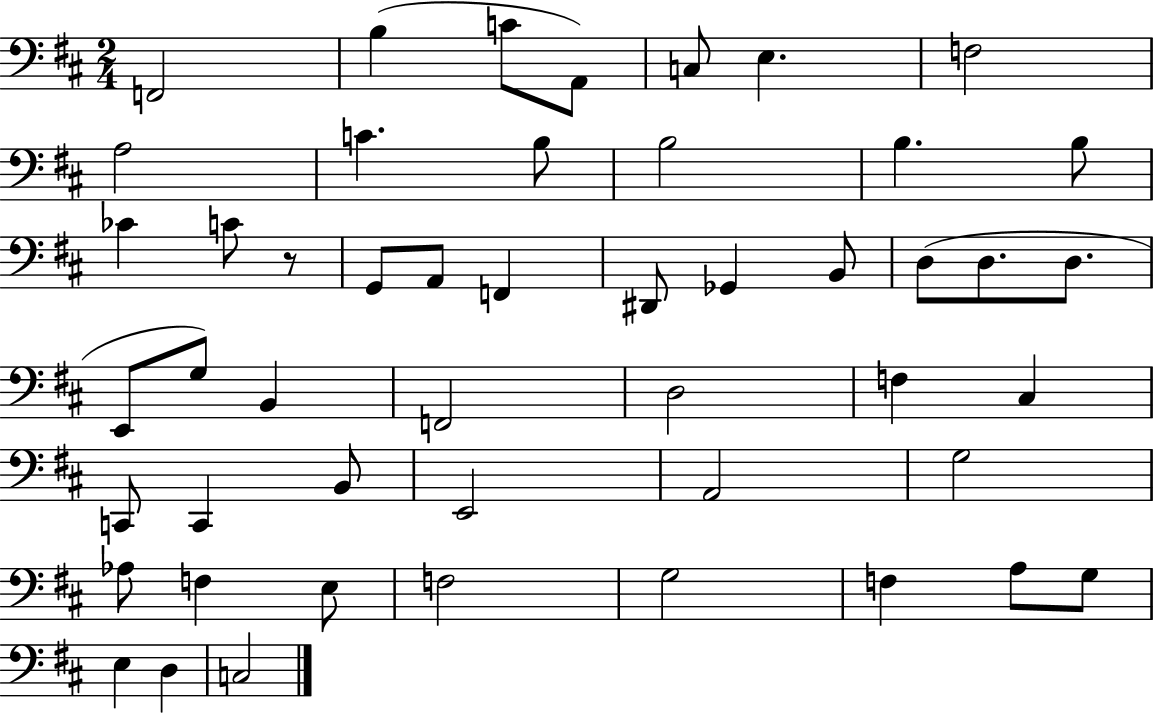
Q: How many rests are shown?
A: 1